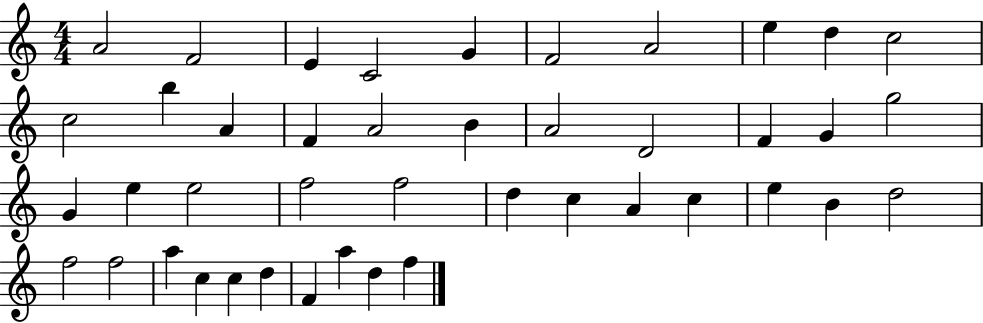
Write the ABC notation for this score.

X:1
T:
M:4/4
L:1/8
K:C
A4 F4 | E2 C4 G2 | F4 A4 | e2 d2 c4 |
c4 b2 A2 | F2 A4 B2 | A4 D4 | F2 G2 g4 |
G2 e2 e4 | f4 f4 | d2 c2 A2 c2 | e2 B2 d4 |
f4 f4 | a2 c2 c2 d2 | F2 a2 d2 f2 |]